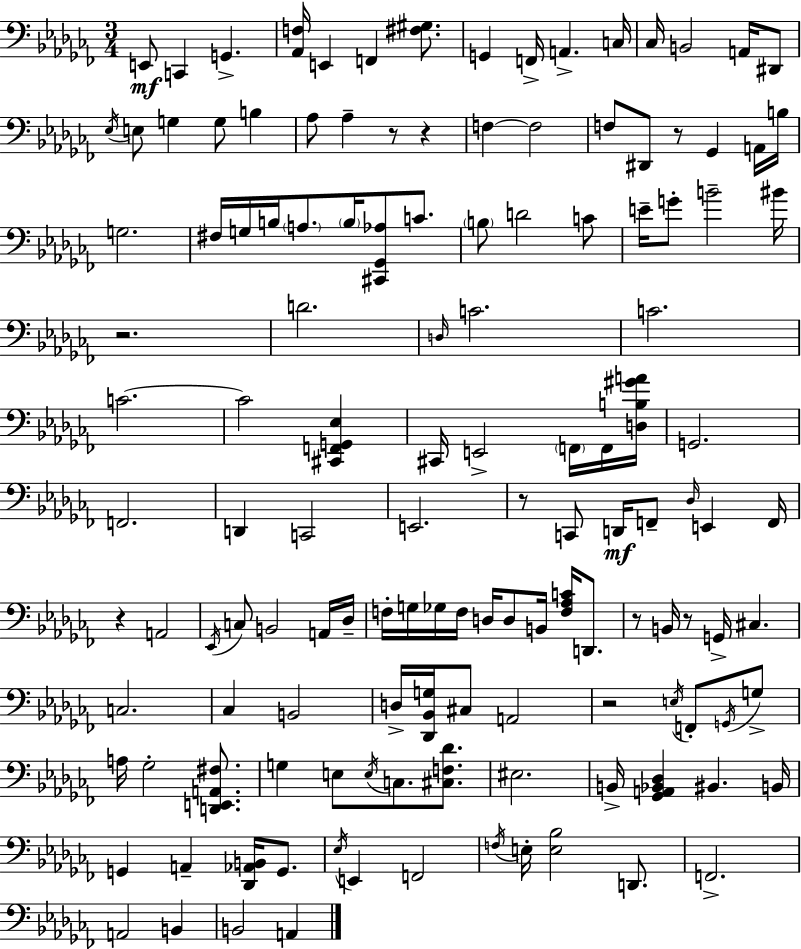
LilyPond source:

{
  \clef bass
  \numericTimeSignature
  \time 3/4
  \key aes \minor
  e,8\mf c,4 g,4.-> | <aes, f>16 e,4 f,4 <fis gis>8. | g,4 f,16-> a,4.-> c16 | ces16 b,2 a,16 dis,8 | \break \acciaccatura { ees16 } e8 g4 g8 b4 | aes8 aes4-- r8 r4 | f4~ f2 | f8 dis,8 r8 ges,4 a,16 b16 | \break g2. | fis16 g16 b16 \parenthesize a8. \parenthesize b16 <cis, ges, aes>8 c'8. | \parenthesize b8 d'2 c'8 | e'16-- g'8-. b'2-- bis'16 | \break r2. | d'2. | \grace { d16 } c'2. | c'2. | \break c'2.~ | c'2 <cis, f, g, ees>4 | cis,16 e,2-> \parenthesize f,16 f,16 <d b gis' a'>16 | g,2. | \break f,2. | d,4 c,2 | e,2. | r8 c,8 d,16\mf f,8-- \grace { des16 } e,4 f,16 | \break r4 a,2 | \acciaccatura { ees,16 } c8 b,2 a,16 des16-- | f16-. g16 ges16 f16 d16 d8 b,16 <f aes c'>16 d,8. | r8 b,16 r8 g,16-> cis4. | \break c2. | ces4 b,2 | d16-> <des, bes, g>16 cis8 a,2 | r2 \acciaccatura { e16 } f,8-. \acciaccatura { g,16 } g8-> | \break a16 ges2-. <d, e, a, fis>8. | g4 e8 \acciaccatura { e16 } c8. <cis f des'>8. | eis2. | b,16-> <ges, a, bes, des>4 bis,4. b,16 | \break g,4 a,4-- <des, aes, b,>16 g,8. | \acciaccatura { ees16 } e,4 f,2 | \acciaccatura { f16 } e16-. <e bes>2 d,8. | f,2.-> | \break a,2 b,4 | b,2 a,4 | \bar "|."
}